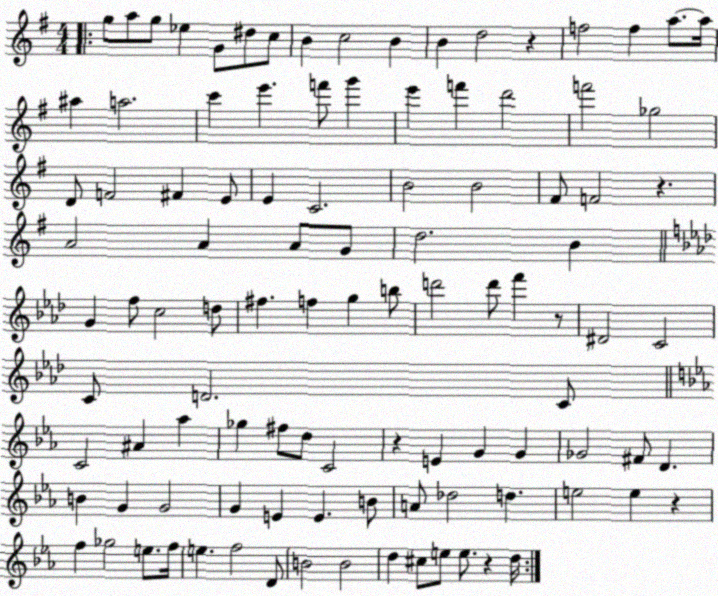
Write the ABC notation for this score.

X:1
T:
M:4/4
L:1/8
K:G
|: g a g _e2 G ^d c | B2 c4 B2 | B2 d4 z2 | =f4 =f2 a3/2- a/2 |
^a2 =a6 | c'2 e'3 =f' g'2 | e'2 =f'2 d'4 | =f'4 _g4 |
D =F4 ^F2 E | E2 C6 | B4 B4 | F =F4 z3 |
A4 A2 A G | d6 B2 ||
K:Ab
G2 f c4 =d | ^f3 =f2 g2 =b | =d'4 =d' f'2 z | ^D4 C4 |
C =D6 C ||
K:Cm
C4 ^A2 _a2 | _g2 ^f d C4 | z2 =E2 G2 G2 | _G4 ^F D3 |
=B2 G2 G4 | G2 =E2 =E3 =B | =A _d4 =d3 | =e4 =e2 z2 |
f2 _g4 =e3/2 f/2 | =e3 f4 D | =B4 =B4 | d2 ^c =e =e3/2 z2 d/2 :|